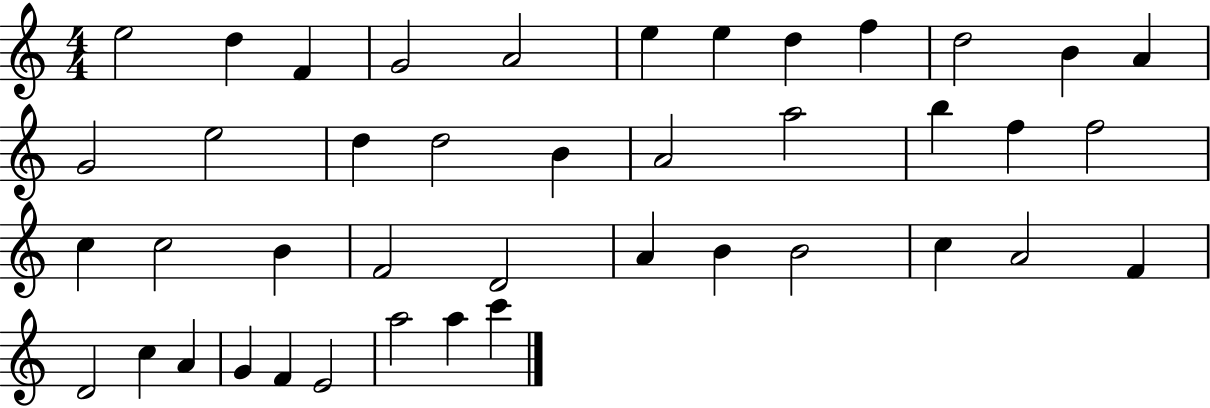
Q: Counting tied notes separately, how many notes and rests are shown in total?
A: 42